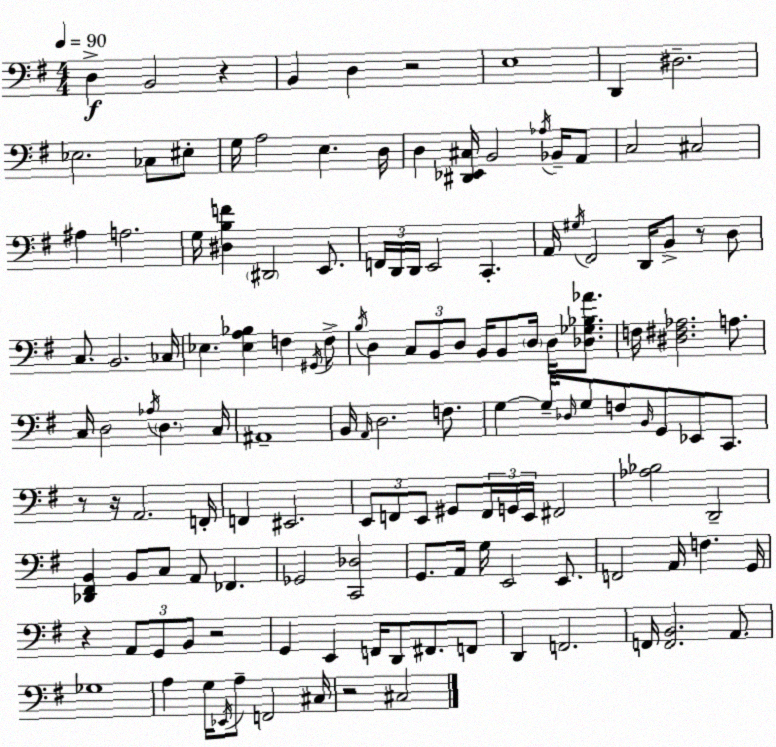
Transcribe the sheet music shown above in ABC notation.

X:1
T:
M:4/4
L:1/8
Q:1/4=90
K:Em clef=bass
!f!!accent!D,2 B,,4 z2 | B,,2 D,2 z4 | E,8 | D,,2 !tenuto!^D,6 |
_E,6 _C, .^E, | G,/2 A,4 E,3 D,/2 | D,2 [^D,,_E,,^C,]/2 B,,4 {/_A,/2} !tenuto!_B,,/2 =A,, | C,4 ^C,4 |
^A,2 =A,6 | G,/2 [^D,B,=F]2 ^D,,4 E,,3/2 | (3=F,,/2 D,,/2 D,,/2 E,,4 .C,,3 | A,,/2 {/^G,/2} F,,4 D,,/2 !accent!B,, z D, |
C,3/2 B,,6 _C,/2 | _E,3 [_E,A,_B,]2 =F,2 {/^G,,/2} !accent!=F, | {/B,/2} D,2 (3C, B,, D, B,,/2 B,, D,/2 D,/2 [_D,_G,_B,_A]3/2 | =F,/2 [^D,^F,_A,]6 =A,3/2 |
C,/2 D,4 {/_A,/2} D,3 C,/2 | !tenuto!^A,,8 | B,,/2 {A,,/2} D,6 =F,3/2 | G,2- !tenuto!G,/2 {_D,/2} G, =F, {B,,/2} G,, _E,, C,,3/2 |
z z/2 A,,6 .=F,,/2 | =F,,2 ^E,,6 | (3E,, =F,, E,, ^G,, (3=F,,/2 =G,,/2 E,,/2 ^F,,4 | [_A,_B,]4 !tenuto!D,,4 |
[_D,,F,,B,,]2 B,, C, A,, _F,,3 | _G,,4 [C,,_D,]4 | G,,3/2 A,,/2 G,/2 E,,4 E,,3/2 | =F,,4 A,,/2 =F,3 G,,/2 |
z2 (3A,, G,, B,, z4 | G,,2 E,,2 =F,,/2 D,, ^F,,3/2 =F,, | D,,2 =F,,6 | =F,,/2 [=F,,B,,]6 A,,3/2 |
_G,8 | A,2 G,/2 {/_E,,/2} !tenuto!A, =F,,4 ^C,/2 | z4 ^C,4 |]